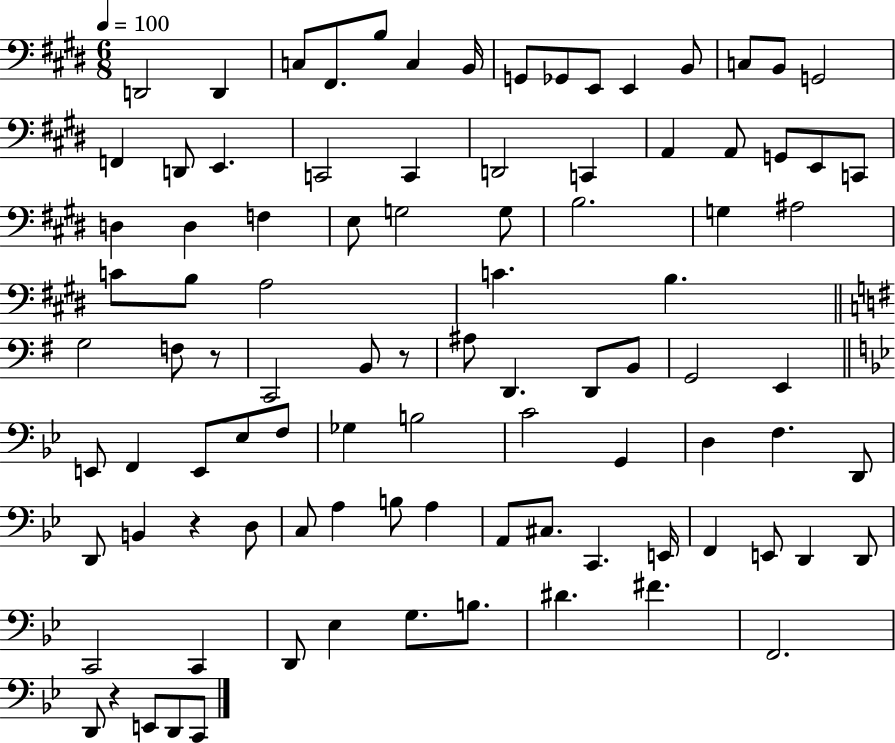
X:1
T:
M:6/8
L:1/8
Q:1/4=100
K:E clef=bass
=D,,4 =D,,2 | =C, F,,3/2 B, =C,2 B,,/2 | =G,, _G,, E,, E,,2 B,, | =C, B,, =G,,4 |
=F,,2 =D,, E,,3 | =C,,4 =C,,2 | =D,,4 =C,,2 | A,,2 A,, =G,, E,, =C,, |
=D,2 =D,2 =F,2 | E, =G,4 =G, | B,6 | =G,2 ^A,4 |
=C B, A,4 | =C3 B,3 ||
K:Em clef=bass
G,4 =F, z | C,,4 B,, z | ^A, D,,3 D,, B,, | G,,4 E,,2 ||
K:Bb clef=bass
=E,, F,,2 =E,, _E, F, | _G,2 =B,4 | C4 G,,2 | D,2 F,3 D,, |
D,, =B,,2 z2 D, | C, A,2 =B, A,2 | A,, ^C,3/2 =C,,3 =E,,/2 | F,,2 =E,, D,,2 D,, |
C,,4 C,,2 | D,, E,2 G,3/2 =B,3/2 | ^D3 ^F3 | F,,6 |
D,, z2 =E,, D,, C,, |]